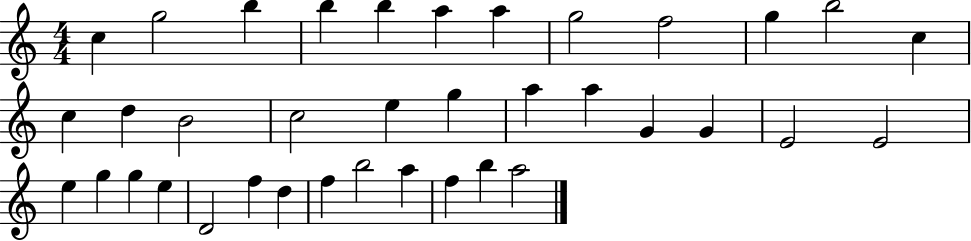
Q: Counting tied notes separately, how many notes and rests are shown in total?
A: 37